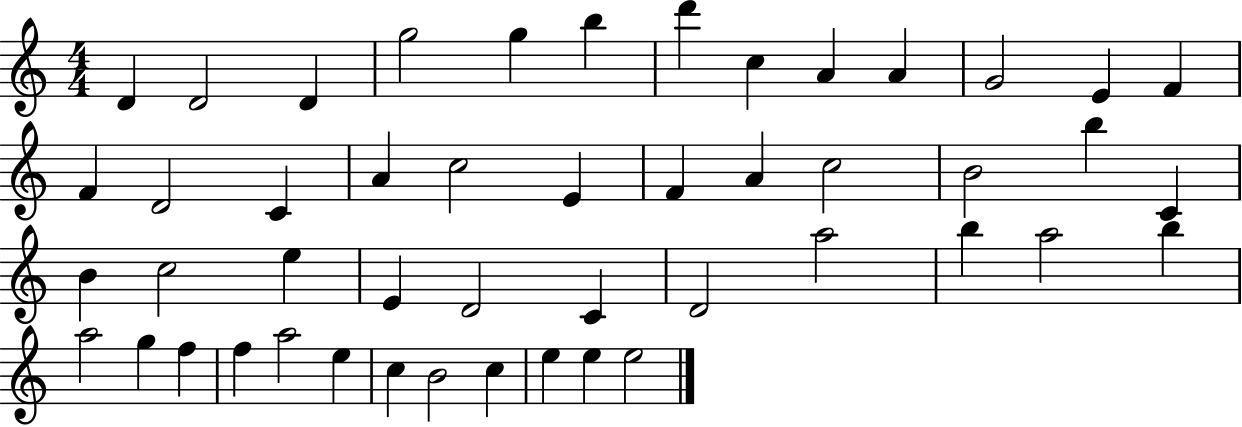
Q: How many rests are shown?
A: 0